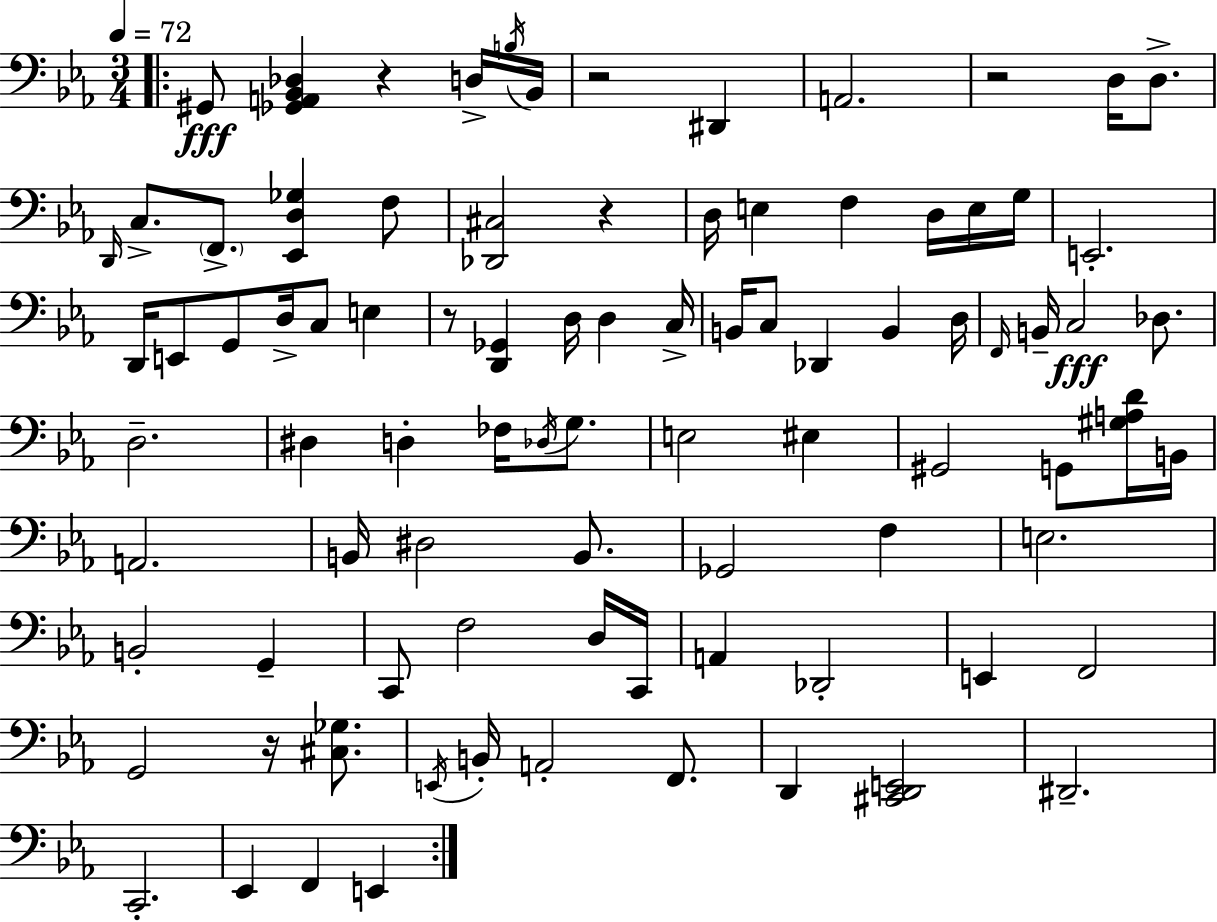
G#2/e [Gb2,A2,Bb2,Db3]/q R/q D3/s {B3/s} Bb2/s R/h D#2/q A2/h. R/h D3/s D3/e. {D2/s} C3/e. F2/e. [Eb2,D3,Gb3]/q F3/e [Db2,C#3]/h R/q D3/s E3/q F3/q D3/s E3/s G3/s E2/h. D2/s E2/e G2/e D3/s C3/e E3/q R/e [D2,Gb2]/q D3/s D3/q C3/s B2/s C3/e Db2/q B2/q D3/s {F2/s} B2/s C3/h Db3/e. D3/h. D#3/q D3/q Fb3/s {Db3/s} G3/e. E3/h E#3/q G#2/h G2/e [G#3,A3,D4]/s B2/s A2/h. B2/s D#3/h B2/e. Gb2/h F3/q E3/h. B2/h G2/q C2/e F3/h D3/s C2/s A2/q Db2/h E2/q F2/h G2/h R/s [C#3,Gb3]/e. {E2/s} B2/s A2/h F2/e. D2/q [C#2,D2,E2]/h D#2/h. C2/h. Eb2/q F2/q E2/q